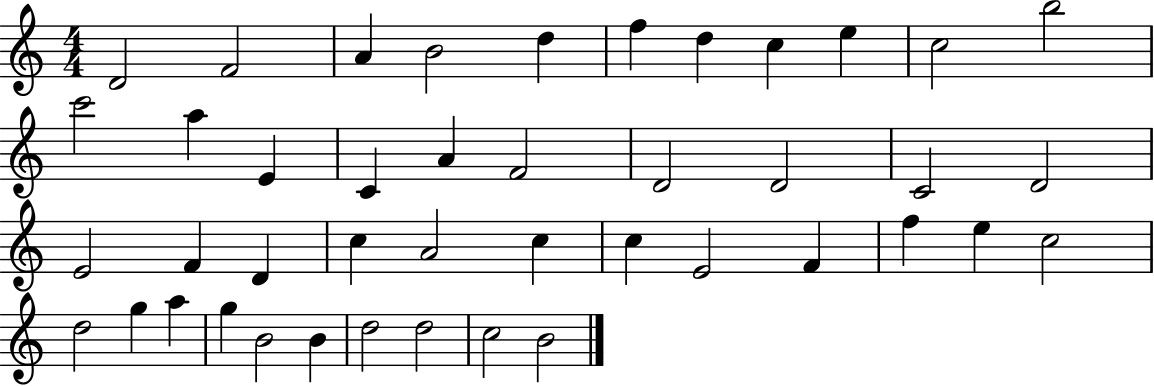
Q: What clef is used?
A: treble